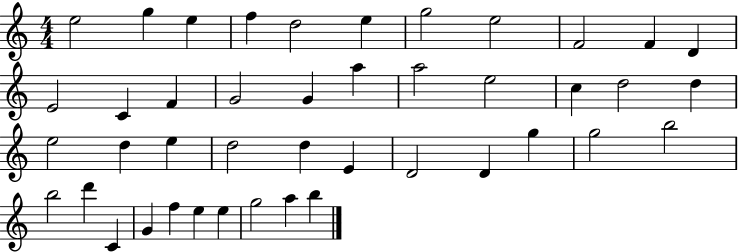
{
  \clef treble
  \numericTimeSignature
  \time 4/4
  \key c \major
  e''2 g''4 e''4 | f''4 d''2 e''4 | g''2 e''2 | f'2 f'4 d'4 | \break e'2 c'4 f'4 | g'2 g'4 a''4 | a''2 e''2 | c''4 d''2 d''4 | \break e''2 d''4 e''4 | d''2 d''4 e'4 | d'2 d'4 g''4 | g''2 b''2 | \break b''2 d'''4 c'4 | g'4 f''4 e''4 e''4 | g''2 a''4 b''4 | \bar "|."
}